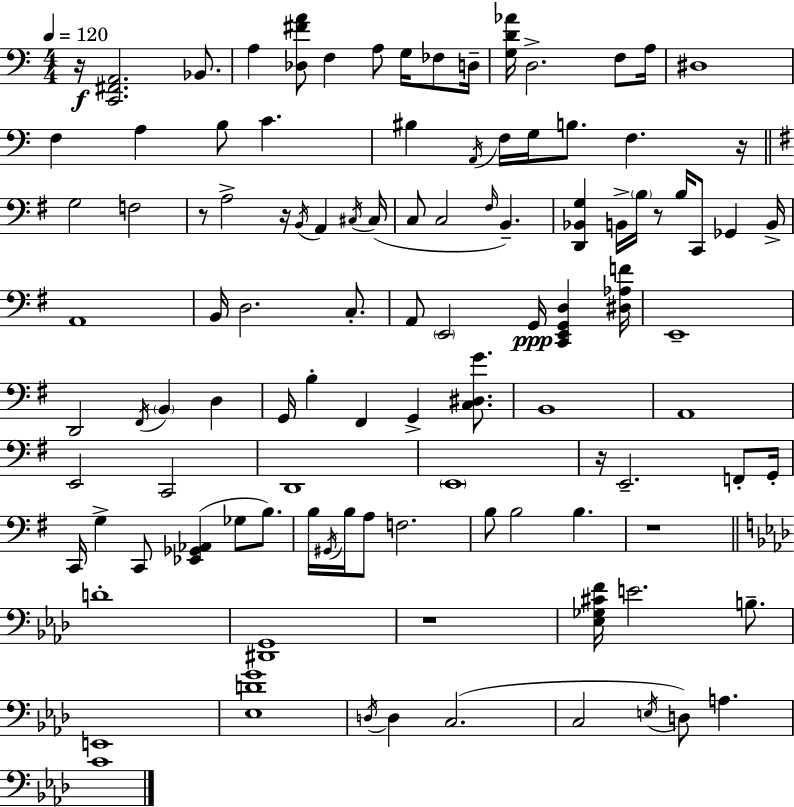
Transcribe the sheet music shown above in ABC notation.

X:1
T:
M:4/4
L:1/8
Q:1/4=120
K:C clef=bass
!f!z/2 [C,,^F,,A,,]6 _B,,3/2 | A,2 [_D,^FA] =F,2 A, G,/2 _F, !tenuto!=D,/2 | [G,D_A]/2 !accent!D,6 F, =A,/2 | ^D,8 |
F,2 A,2 B, C3 | ^B,2 {/A,,/2} F,/2 G,/2 =B,3/2 F,3 z/2 ||
K:G clef=bass
G,4 =F,4 | z !accent!A,4 z/2 {/B,,/2} A,,2 {/^C,/2} (^C,/2 | C, C,4 {F,/2} !tenuto!B,,3) | [D,,_B,,G,]2 !accent!=B,,/2 =B,/2 z =B,/2 C,, _G,,2 !accent!=B,,/2 |
A,,8 | B,,/2 D,6 .C,3/2 | A,, E,,4 !ppp!G,,/2 [C,,E,,G,,D,]2 [^D,_A,=F]/2 | !tenuto!E,,8 |
D,,4 {/F,,/2} B,,2 D,2 | G,,/2 .B,2 F,,2 !accent!G,,2 [C,^D,G]3/2 | B,,8 | A,,8 |
E,,4 C,,4 | D,,8 | E,,8 | z/2 !tenuto!E,,6 .=F,, .G,,/2 |
C,,/2 !accent!G,2 C,, ([_E,,_G,,_A,,]2 _G, B,3/2) | B,/2 {/^G,,/2} B,/2 A, =F,6 | B, B,4 B,3 | z8 ||
K:Ab clef=bass
.=D8 | [^D,,G,,]8 | z8 | [E,_G,^CF]/2 =E6 !tenuto!=B,3/2 |
=E,,8 | [E,=DG]8 | {/=D,/2} =D,2 (C,6 | C,4 {/=E,/2} =D,) =A,3 |
C8 |]